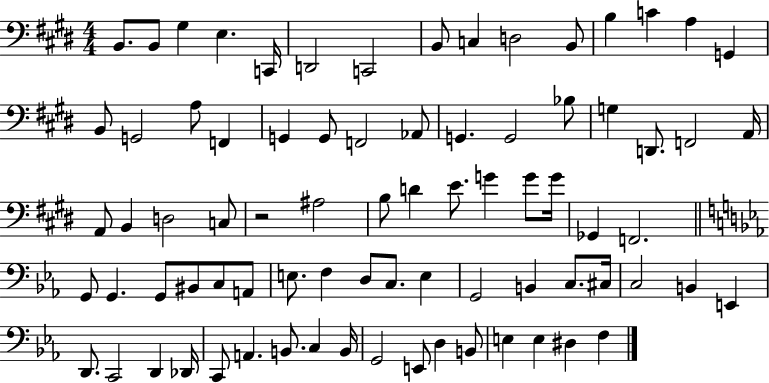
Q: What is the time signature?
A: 4/4